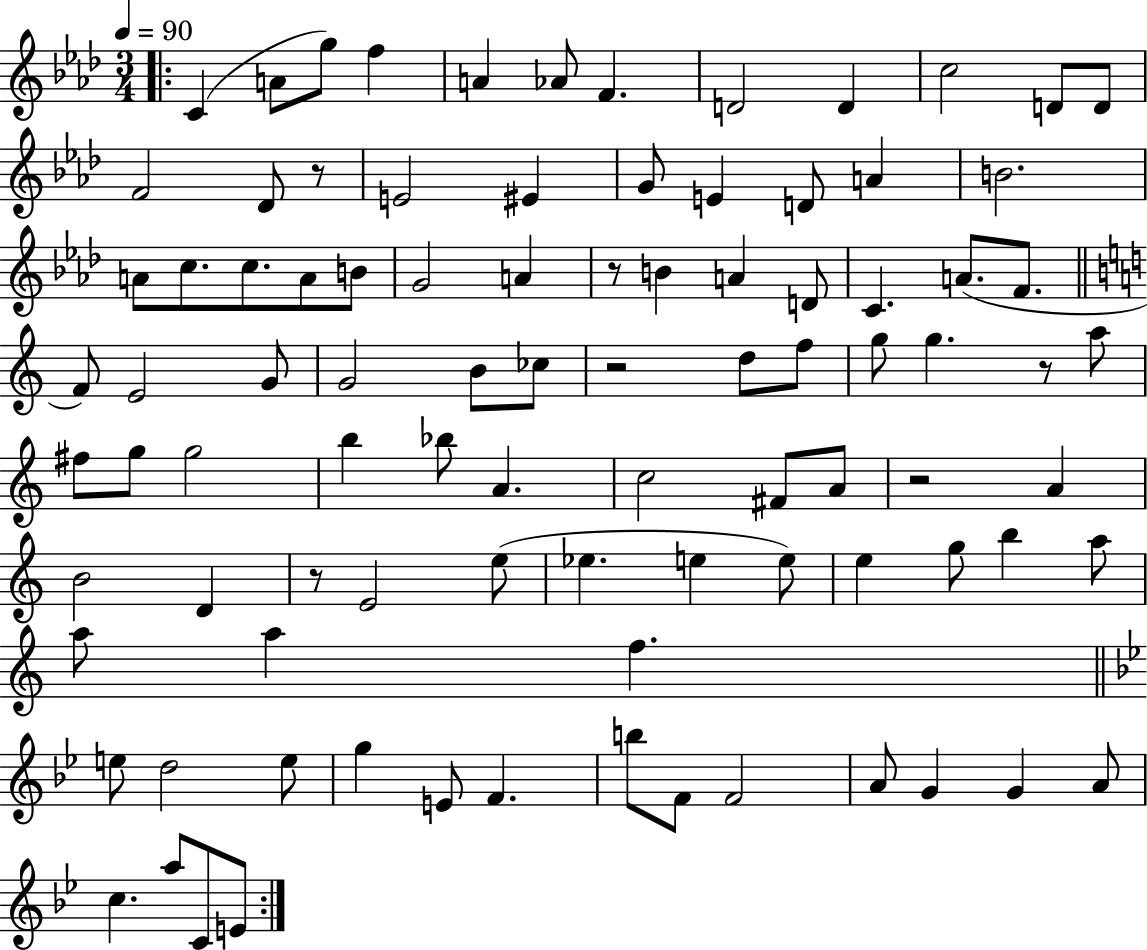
C4/q A4/e G5/e F5/q A4/q Ab4/e F4/q. D4/h D4/q C5/h D4/e D4/e F4/h Db4/e R/e E4/h E#4/q G4/e E4/q D4/e A4/q B4/h. A4/e C5/e. C5/e. A4/e B4/e G4/h A4/q R/e B4/q A4/q D4/e C4/q. A4/e. F4/e. F4/e E4/h G4/e G4/h B4/e Cb5/e R/h D5/e F5/e G5/e G5/q. R/e A5/e F#5/e G5/e G5/h B5/q Bb5/e A4/q. C5/h F#4/e A4/e R/h A4/q B4/h D4/q R/e E4/h E5/e Eb5/q. E5/q E5/e E5/q G5/e B5/q A5/e A5/e A5/q F5/q. E5/e D5/h E5/e G5/q E4/e F4/q. B5/e F4/e F4/h A4/e G4/q G4/q A4/e C5/q. A5/e C4/e E4/e